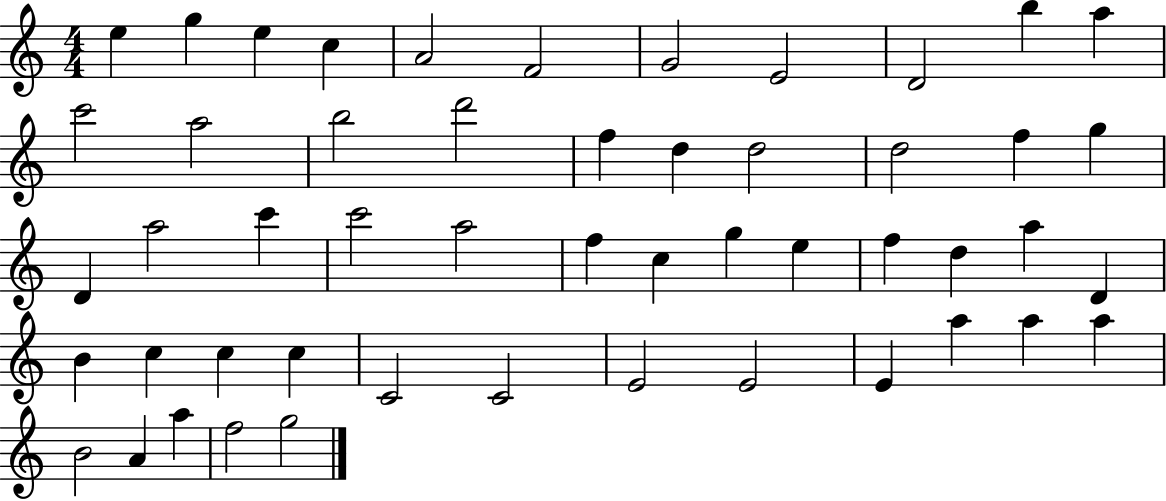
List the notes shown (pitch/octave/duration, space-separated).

E5/q G5/q E5/q C5/q A4/h F4/h G4/h E4/h D4/h B5/q A5/q C6/h A5/h B5/h D6/h F5/q D5/q D5/h D5/h F5/q G5/q D4/q A5/h C6/q C6/h A5/h F5/q C5/q G5/q E5/q F5/q D5/q A5/q D4/q B4/q C5/q C5/q C5/q C4/h C4/h E4/h E4/h E4/q A5/q A5/q A5/q B4/h A4/q A5/q F5/h G5/h